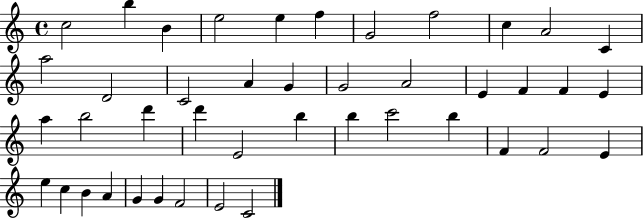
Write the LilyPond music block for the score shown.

{
  \clef treble
  \time 4/4
  \defaultTimeSignature
  \key c \major
  c''2 b''4 b'4 | e''2 e''4 f''4 | g'2 f''2 | c''4 a'2 c'4 | \break a''2 d'2 | c'2 a'4 g'4 | g'2 a'2 | e'4 f'4 f'4 e'4 | \break a''4 b''2 d'''4 | d'''4 e'2 b''4 | b''4 c'''2 b''4 | f'4 f'2 e'4 | \break e''4 c''4 b'4 a'4 | g'4 g'4 f'2 | e'2 c'2 | \bar "|."
}